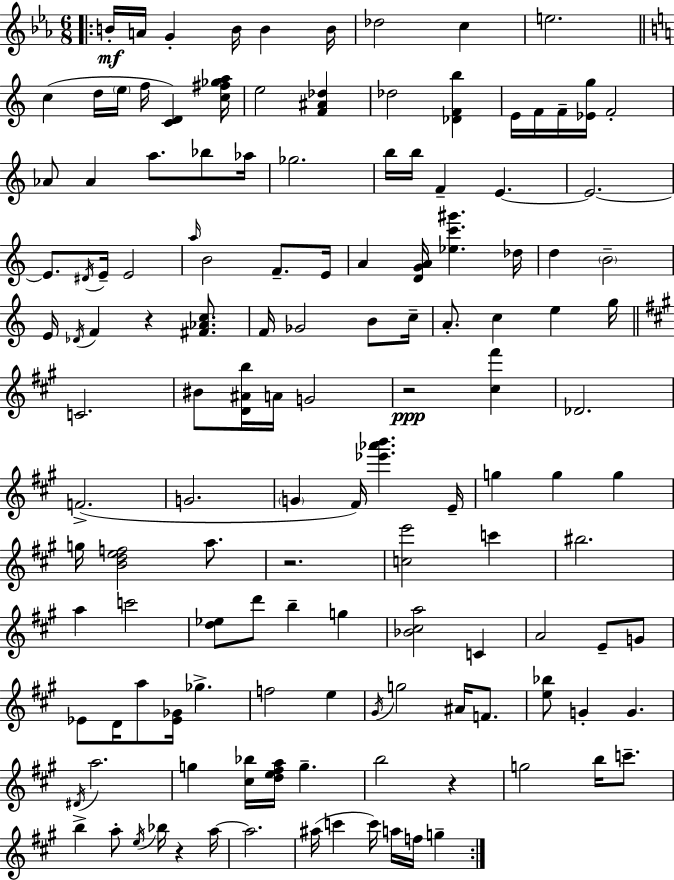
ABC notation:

X:1
T:
M:6/8
L:1/8
K:Eb
|: !mf!.=B/2 =A/2 .G2 =B/2 =B2 =B/2 | _d4 c2 | =e6 ||
K:C
(c2 d/2 e/2 f/2 [CD]2) [c^f_ga]/2 | e4 [F^A_d]2 | _d4 [_DFb]2 | E/2 F/2 !tenuto!F/2 [_Eg]/2 .F4 |
_A _A2 =a3/2 _b _a/2 | _g6 | b/2 b/2 !tenuto!F2 E3- | E6- |
E3/2 {/^D/2} !tenuto!E/2 E4 | {a/2} B4 !tenuto!F3/2 E/2 | A2 [DGA]/2 [_ec'^g']3 _d/2 | d2 !tenuto!B4 |
E/2 {/_D/2} F2 z2 [^F_Ac]3/2 | F/2 _G4 B !tenuto!c/2 | .A3/2 c2 e2 g/2 ||
K:A
=C6 | ^B [D^A=b]/2 =A/2 =G4 | !ppp!z4 [cf']2 | _D6 |
(!accent!=F6 | =G6 | =G2 F/2) [_e'_a'b']3 !tenuto!=E/2 | =g2 =g2 =g2 |
=g/2 [Bde=f]4 a3/2 | z6 | [=ce']4 =c'2 | ^b6 |
a2 =c'4 | [d_e] d' !tenuto!b2 =g2 | [_Bca]4 =C2 | A4 !tenuto!E =G |
_E D/2 a [_E_G]/2 !accent!_g3 | =f4 e2 | {/G/2} =g4 ^A/2 =F3/2 | [e_b] .=G2 =G3 |
{/^D/2} a6 | =g2 [c_b]/2 [defa]/2 !tenuto!=g3 | b4 z2 | =g4 b/2 !tenuto!=c'3/2 |
!accent!b2 .a {/e/2} _b/2 z2 a/2- | a6 | (^a/2 =c'2 =c'/2) =a/2 =f/2 !tenuto!=g2 :|